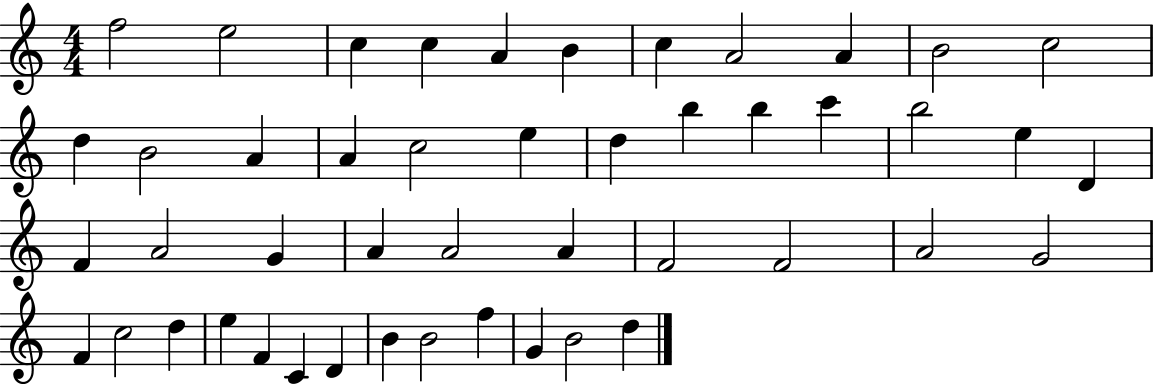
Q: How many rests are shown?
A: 0